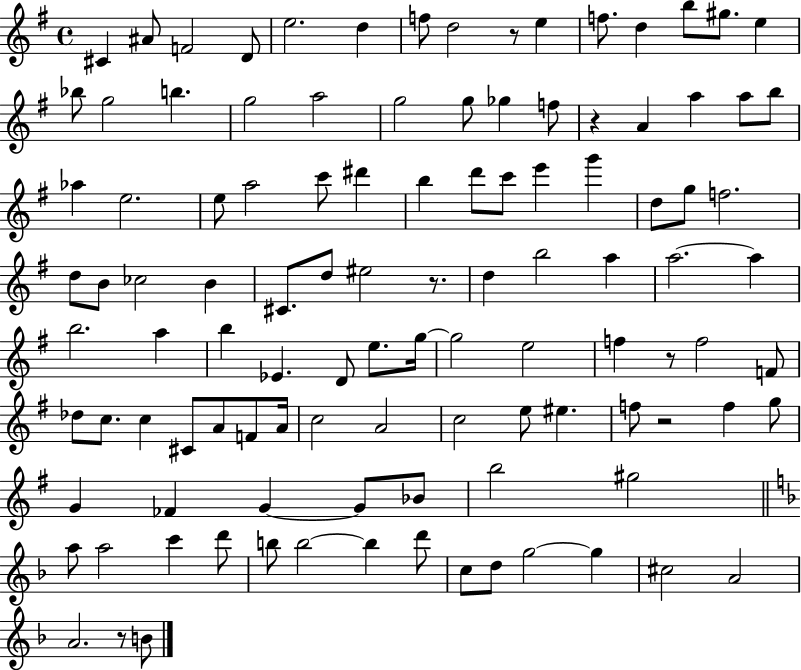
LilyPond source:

{
  \clef treble
  \time 4/4
  \defaultTimeSignature
  \key g \major
  cis'4 ais'8 f'2 d'8 | e''2. d''4 | f''8 d''2 r8 e''4 | f''8. d''4 b''8 gis''8. e''4 | \break bes''8 g''2 b''4. | g''2 a''2 | g''2 g''8 ges''4 f''8 | r4 a'4 a''4 a''8 b''8 | \break aes''4 e''2. | e''8 a''2 c'''8 dis'''4 | b''4 d'''8 c'''8 e'''4 g'''4 | d''8 g''8 f''2. | \break d''8 b'8 ces''2 b'4 | cis'8. d''8 eis''2 r8. | d''4 b''2 a''4 | a''2.~ a''4 | \break b''2. a''4 | b''4 ees'4. d'8 e''8. g''16~ | g''2 e''2 | f''4 r8 f''2 f'8 | \break des''8 c''8. c''4 cis'8 a'8 f'8 a'16 | c''2 a'2 | c''2 e''8 eis''4. | f''8 r2 f''4 g''8 | \break g'4 fes'4 g'4~ g'8 bes'8 | b''2 gis''2 | \bar "||" \break \key f \major a''8 a''2 c'''4 d'''8 | b''8 b''2~ b''4 d'''8 | c''8 d''8 g''2~ g''4 | cis''2 a'2 | \break a'2. r8 b'8 | \bar "|."
}